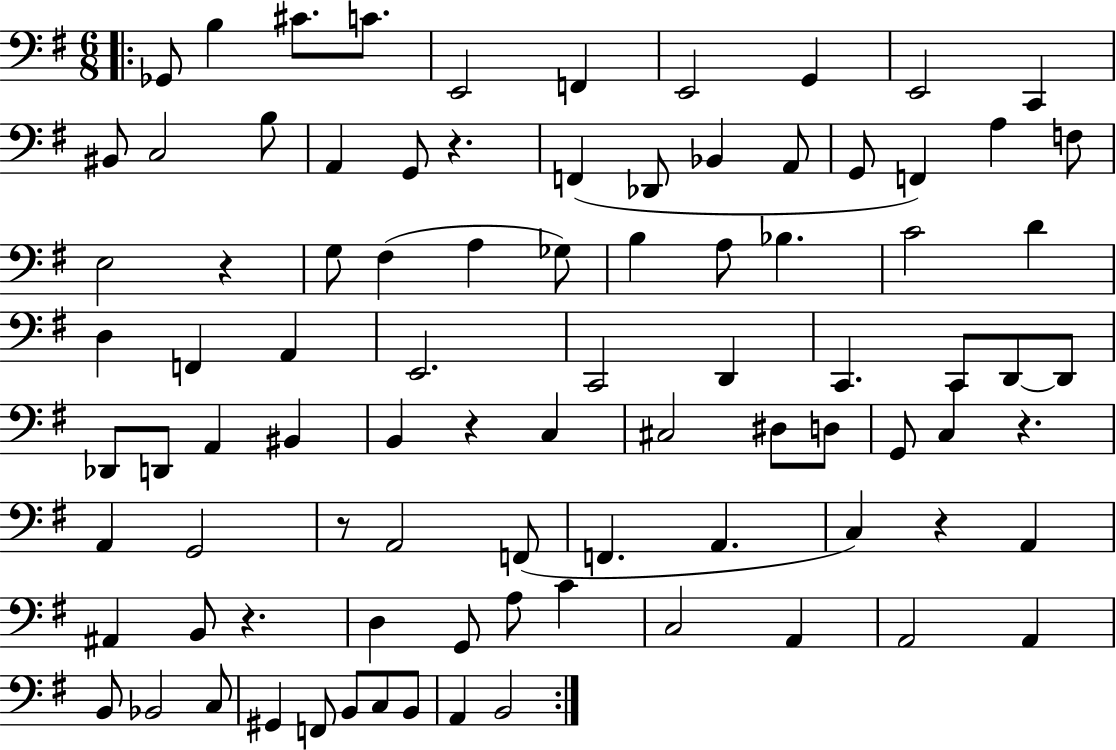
X:1
T:
M:6/8
L:1/8
K:G clef=bass
|: _G,, B,2 ^C3/2 =C3/2 | E,,4 =F,,2 | E,,4 G,,2 | E,,4 C,,2 |
^B,, C,4 =B, | A,,2 G,, z3 | (=F,,2 _D,, _B,,2 A,, | G,, =F,,2) A,2 =F, |
E,4 z2 | G, (F,2 A,2 _G,) | B,2 A, _B,3 | C4 D2 |
D,2 =F,,2 A,,2 | E,,6 | C,,4 D,,2 | C,,3 C,, D,,- D,, |
_D,, =D,, A,,2 ^B,,2 | B,,2 z2 C,2 | ^C,4 ^D, =D, | G,, C,2 z3 |
A,,2 G,,4 | z A,,4 (=F,, | =F,,3 A,,3 | C,2) z2 A,,2 |
^A,,2 B,, z3 | D,2 G,, A, C2 | C,4 A,,2 | A,,4 A,,2 |
B,, _B,,4 C, | ^G,,2 =F,, B,, C, B,, | A,,2 B,,4 :|